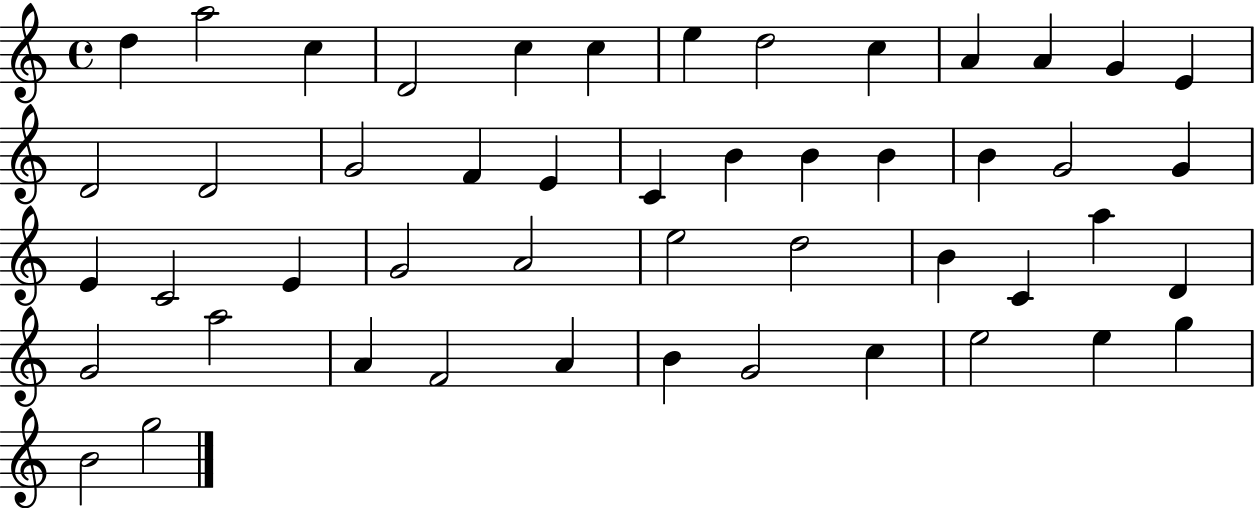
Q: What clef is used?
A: treble